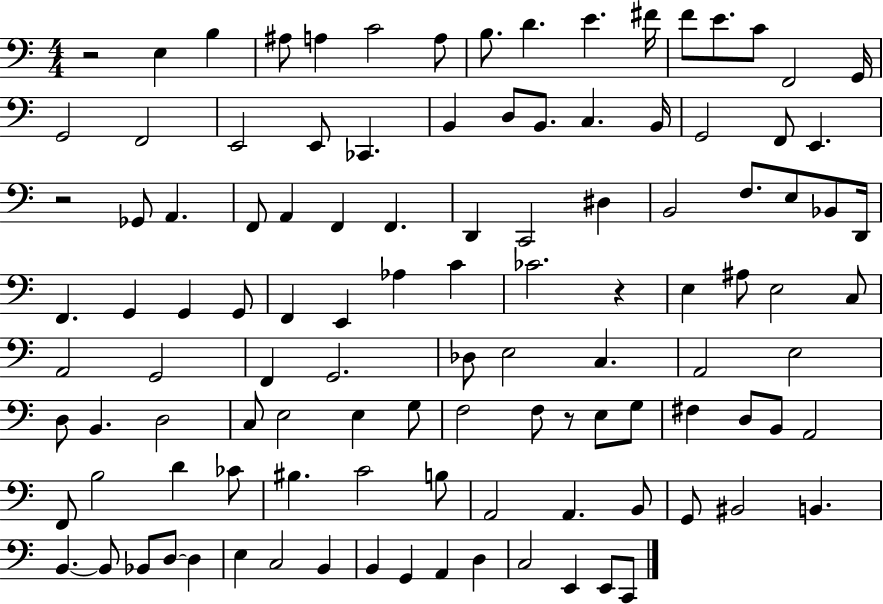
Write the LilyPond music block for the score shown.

{
  \clef bass
  \numericTimeSignature
  \time 4/4
  \key c \major
  r2 e4 b4 | ais8 a4 c'2 a8 | b8. d'4. e'4. fis'16 | f'8 e'8. c'8 f,2 g,16 | \break g,2 f,2 | e,2 e,8 ces,4. | b,4 d8 b,8. c4. b,16 | g,2 f,8 e,4. | \break r2 ges,8 a,4. | f,8 a,4 f,4 f,4. | d,4 c,2 dis4 | b,2 f8. e8 bes,8 d,16 | \break f,4. g,4 g,4 g,8 | f,4 e,4 aes4 c'4 | ces'2. r4 | e4 ais8 e2 c8 | \break a,2 g,2 | f,4 g,2. | des8 e2 c4. | a,2 e2 | \break d8 b,4. d2 | c8 e2 e4 g8 | f2 f8 r8 e8 g8 | fis4 d8 b,8 a,2 | \break f,8 b2 d'4 ces'8 | bis4. c'2 b8 | a,2 a,4. b,8 | g,8 bis,2 b,4. | \break b,4.~ b,8 bes,8 d8~ d4 | e4 c2 b,4 | b,4 g,4 a,4 d4 | c2 e,4 e,8 c,8 | \break \bar "|."
}